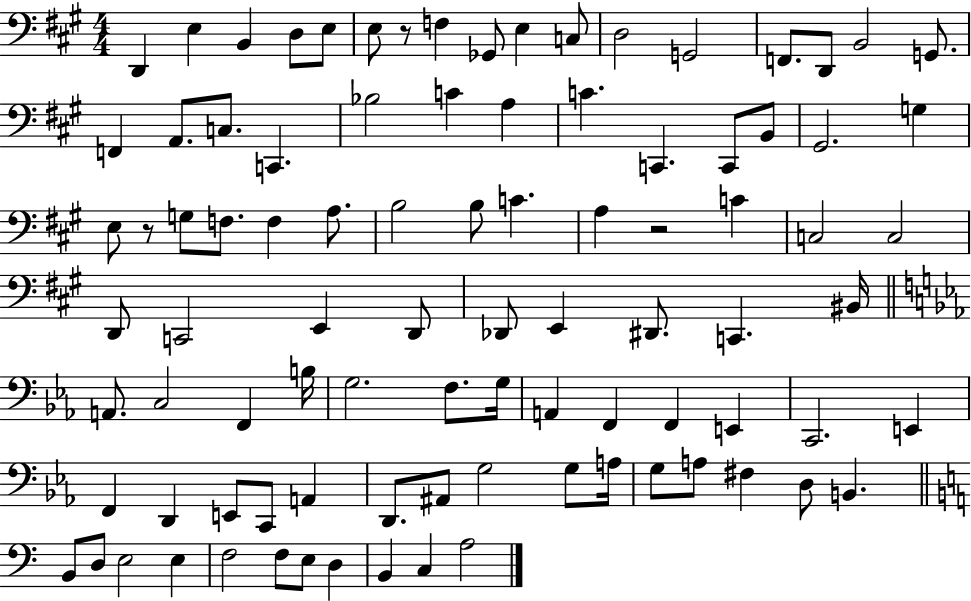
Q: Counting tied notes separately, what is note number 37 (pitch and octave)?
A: C4